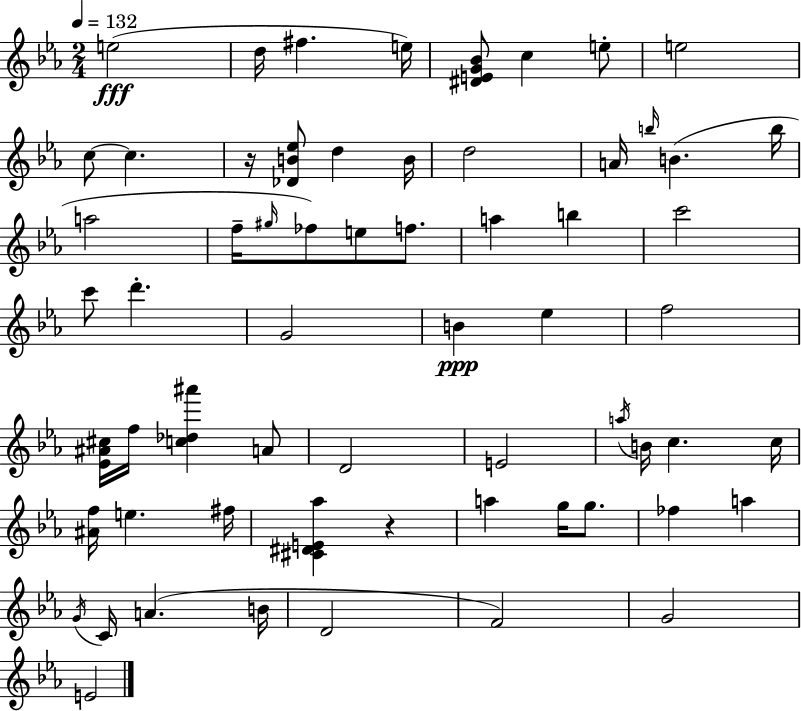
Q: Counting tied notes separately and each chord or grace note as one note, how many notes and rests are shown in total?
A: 62